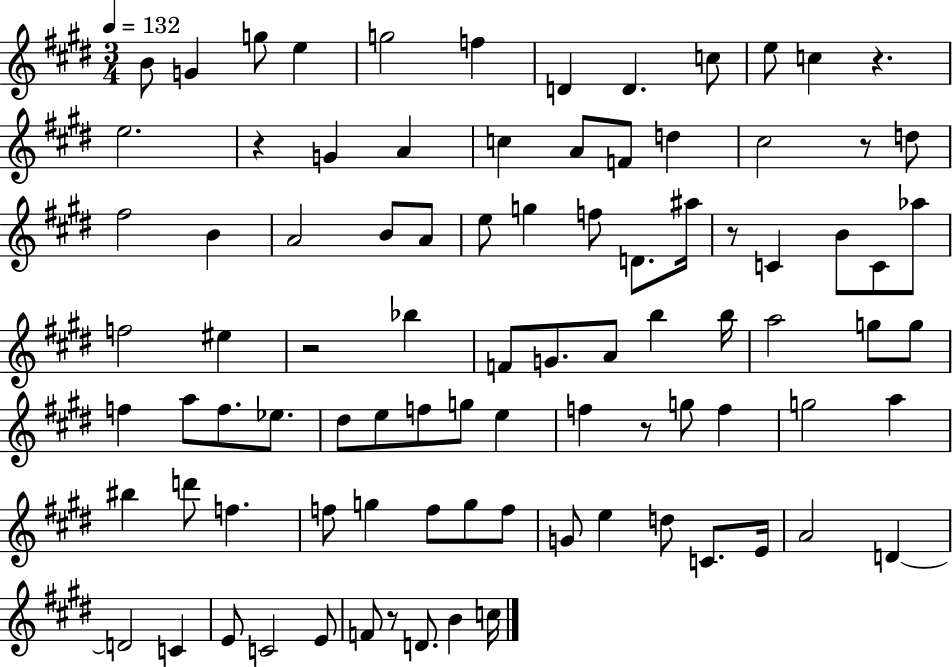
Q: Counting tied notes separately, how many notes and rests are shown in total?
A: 90